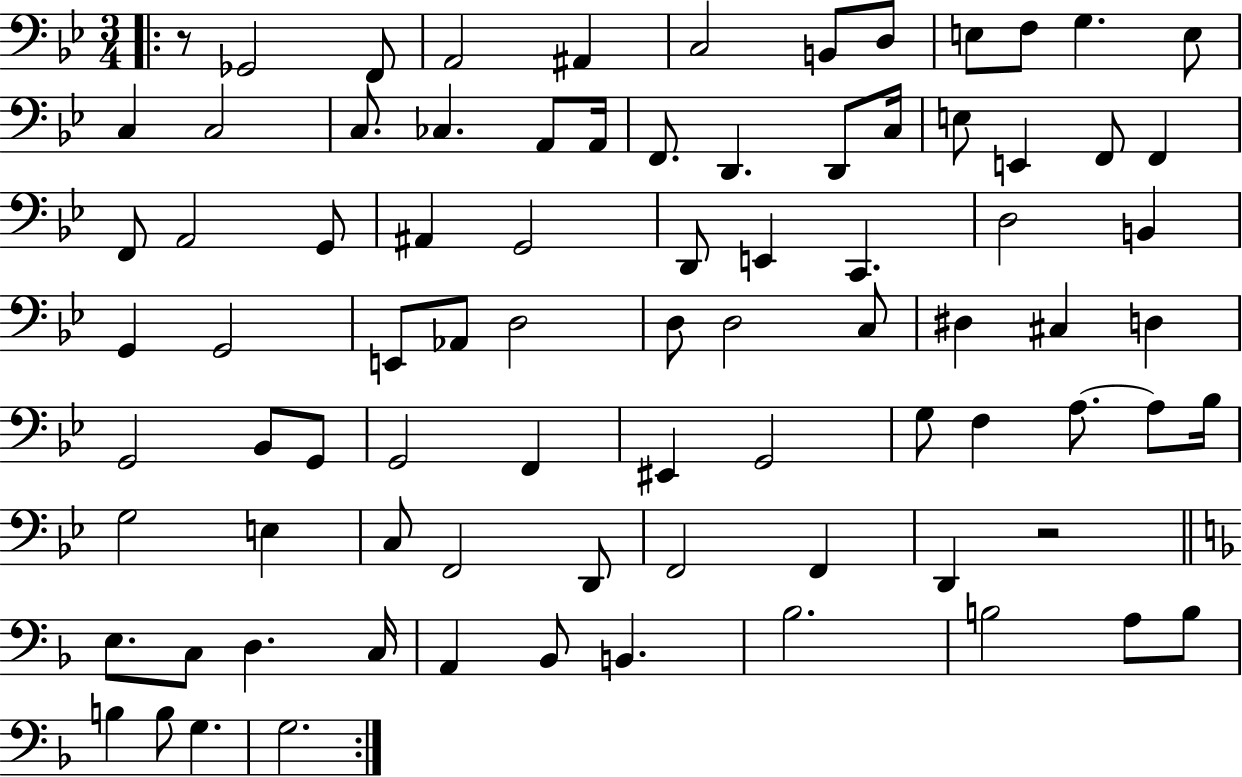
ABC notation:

X:1
T:
M:3/4
L:1/8
K:Bb clef=bass
|: z _G,,4 F,, | A,,4 ^A,,2 | C,4 =B,, D, | =E, F, G,3 =E, |
C,2 C,4 | C,3/2 _C,3 A,, A,,/2 | F,,3/2 D,,3 D,, C,/2 | =E, =E,,2 F,, F,,2 |
F,, A,,4 G,, | ^A,,2 G,,4 | D,, =E,,2 C,,3 | D,4 =B,,2 |
G,,2 G,,4 | =E,, _A,, D,4 | D, D,4 C, | ^D,2 ^C,2 =D,2 |
G,,4 B,, G,, | G,,4 F,,2 | ^E,,2 G,,4 | G, F,2 A,3/2- A, B,/2 |
G,4 =E,2 | C, F,,4 D,, | F,,4 F,,2 | D,,2 z4 ||
K:F clef=bass
E,3/2 C, D,3 C,/2 | A,,2 B,, =B,,3 | B,6 | =B,4 A, =B, |
=B,2 =B, G,3 | G,6 :|